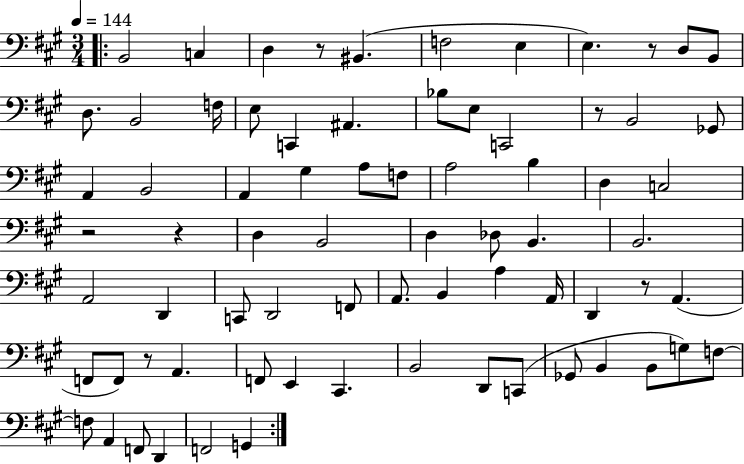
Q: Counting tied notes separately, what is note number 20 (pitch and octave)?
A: Gb2